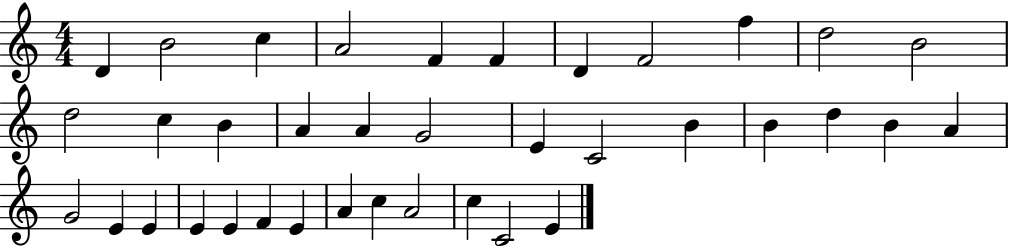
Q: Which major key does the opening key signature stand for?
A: C major